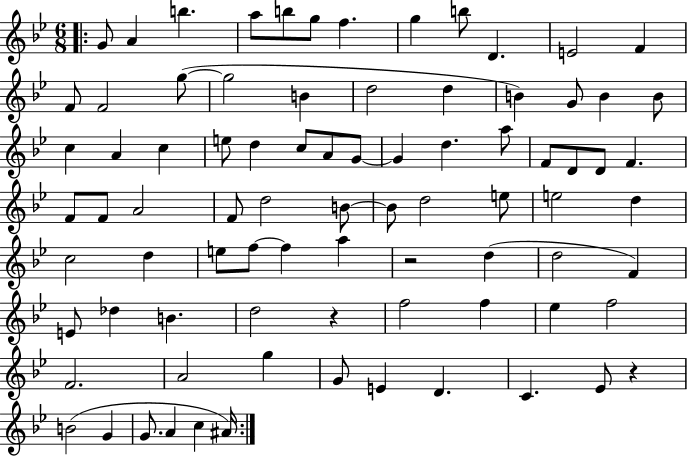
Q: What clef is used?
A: treble